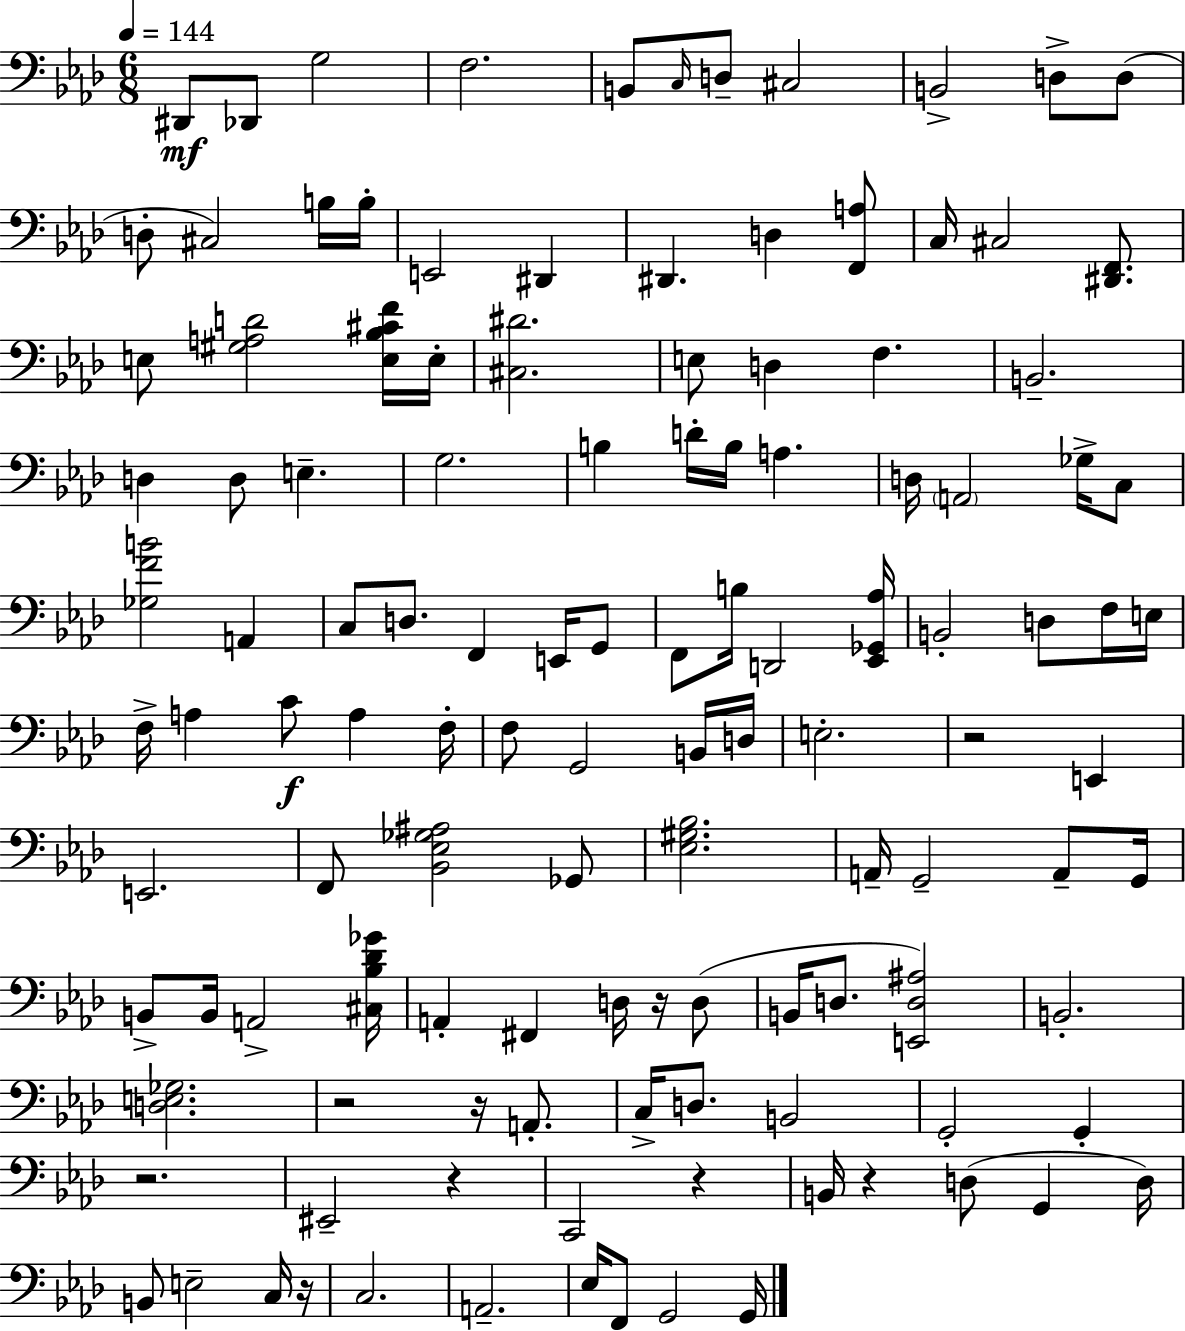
X:1
T:
M:6/8
L:1/8
Q:1/4=144
K:Ab clef=bass
!mf!^D,, _D,, G,4 | F,6 | =B,, {C,/2} !tenuto!=D, ^C,4 | !accent!=B,,4 !accent!=D, (=D, |
.=D, ^C,4) =B,/2 .=B,/2 | =E,,4 ^D,,2 | ^D,,3 =D,2 [F,,=A,] | C,/2 ^C,4 [^D,,F,,]3/2 |
=E, [^G,=A,=D]4 [=E,B,^CF]/2 .=E,/2 | [^C,^D]6 | =E, =D,2 F,3 | !tenuto!=B,,6 |
=D,2 =D, !tenuto!=E,3 | G,6 | =B,2 .=D/2 =B,/2 =A,3 | =D,/2 =A,,4 !accent!_G,/2 C, |
[_G,F=B]4 =A,,2 | C, =D,3/2 F,,2 =E,,/2 G,, | F,, =B,/2 =D,,4 [E,,_G,,A,]/2 | .=B,,4 =D, F,/2 =E,/2 |
!accent!F,/2 =A,2 !f!C =A,2 .F,/2 | F, G,,4 =B,,/2 =D,/2 | .=E,6 | z4 =E,,2 |
=E,,6 | F,, [B,,E,_G,^A,]4 _G,, | [E,^G,B,]6 | !tenuto!=A,,/2 !tenuto!G,,4 !tenuto!=A,, G,,/2 |
!accent!=B,, =B,,/2 !accent!=A,,4 [^C,_B,D_G]/2 | .=A,,2 ^F,,2 =D,/2 z/2 (=D, | =B,,/2 =D,3/2 [=E,,=D,^A,]4) | .=B,,6 |
[=D,=E,_G,]6 | z4 z/2 .=A,,3/2 | !accent!C,/2 =D,3/2 =B,,4 | .G,,4 .G,,2 |
z6 | !tenuto!^E,,4 z2 | C,,4 z2 | =B,,/2 z2 (=D, G,,2 =D,/2) |
=B,, !tenuto!=E,4 C,/2 z/2 | C,6 | !tenuto!=A,,6 | E,/2 F,, G,,4 G,,/2 |]